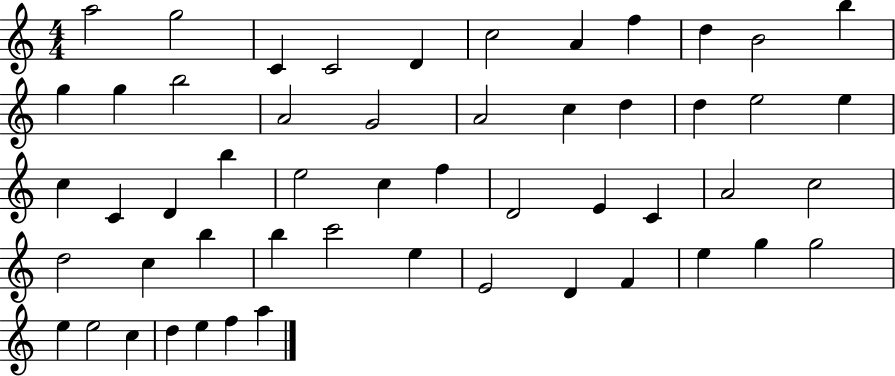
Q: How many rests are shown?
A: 0